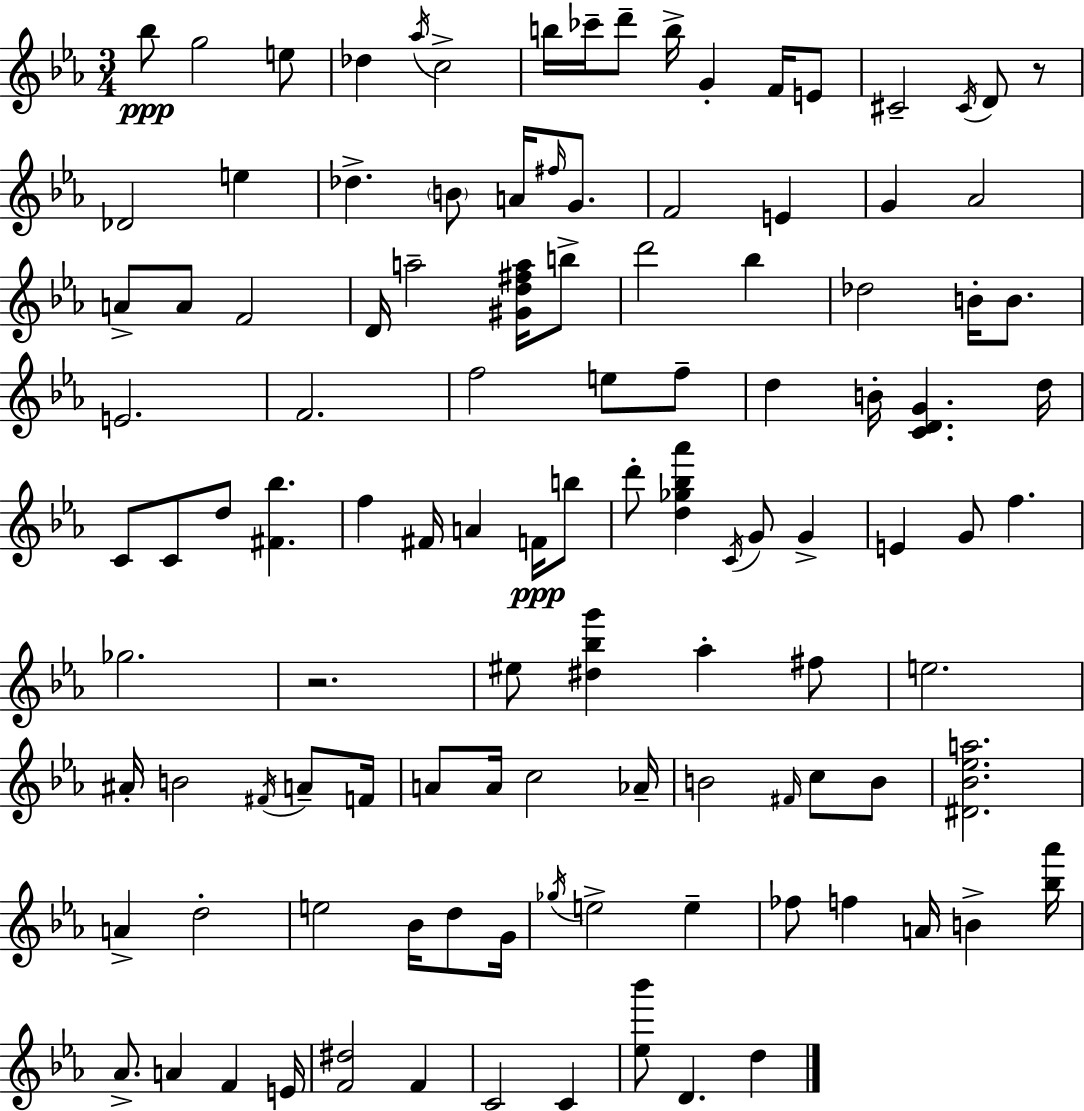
Bb5/e G5/h E5/e Db5/q {Ab5/s} C5/h B5/s Cb6/s D6/e B5/s G4/q F4/s E4/e C#4/h {C#4/s} D4/e R/e Db4/h E5/q Db5/q. B4/e A4/s {F#5/s} G4/e. F4/h E4/q G4/q Ab4/h A4/e A4/e F4/h D4/s A5/h [G#4,D5,F#5,A5]/s B5/e D6/h Bb5/q Db5/h B4/s B4/e. E4/h. F4/h. F5/h E5/e F5/e D5/q B4/s [C4,D4,G4]/q. D5/s C4/e C4/e D5/e [F#4,Bb5]/q. F5/q F#4/s A4/q F4/s B5/e D6/e [D5,Gb5,Bb5,Ab6]/q {C4/s} G4/e G4/q E4/q G4/e F5/q. Gb5/h. R/h. E#5/e [D#5,Bb5,G6]/q Ab5/q F#5/e E5/h. A#4/s B4/h {F#4/s} A4/e F4/s A4/e A4/s C5/h Ab4/s B4/h {F#4/s} C5/e B4/e [D#4,Bb4,Eb5,A5]/h. A4/q D5/h E5/h Bb4/s D5/e G4/s {Gb5/s} E5/h E5/q Fb5/e F5/q A4/s B4/q [Bb5,Ab6]/s Ab4/e. A4/q F4/q E4/s [F4,D#5]/h F4/q C4/h C4/q [Eb5,Bb6]/e D4/q. D5/q